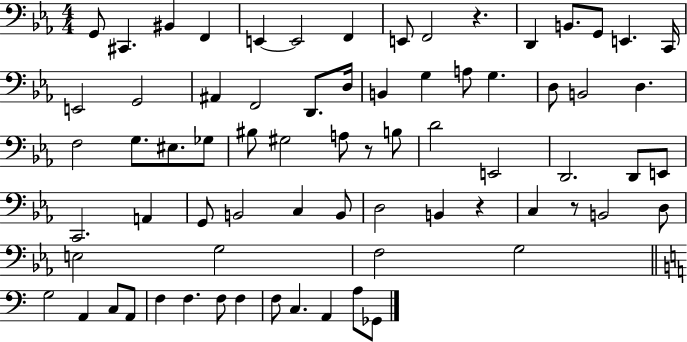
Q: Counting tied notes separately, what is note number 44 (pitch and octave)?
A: B2